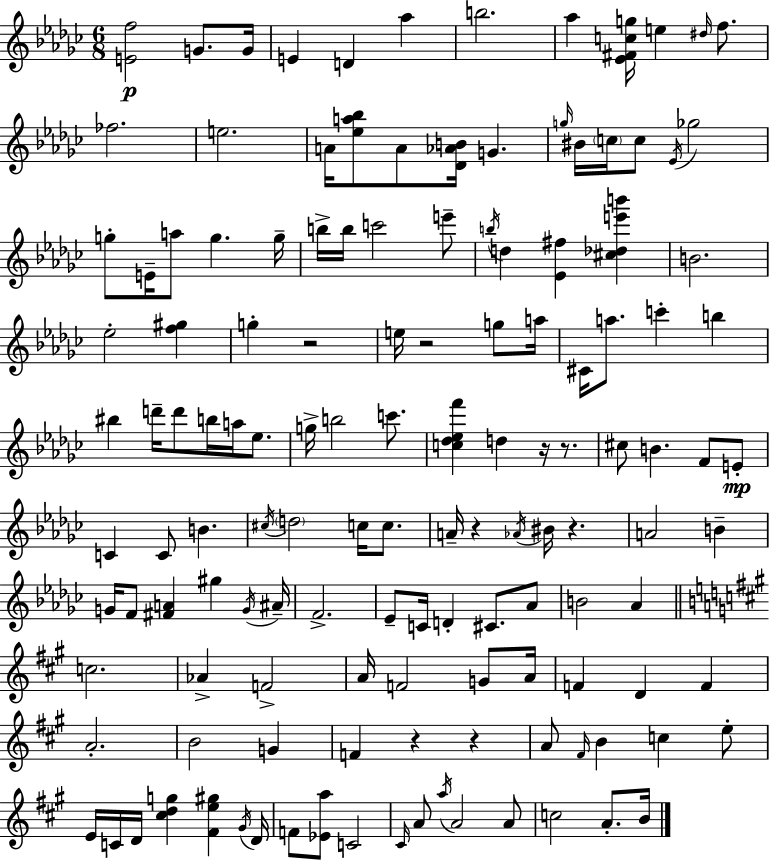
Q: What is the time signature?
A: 6/8